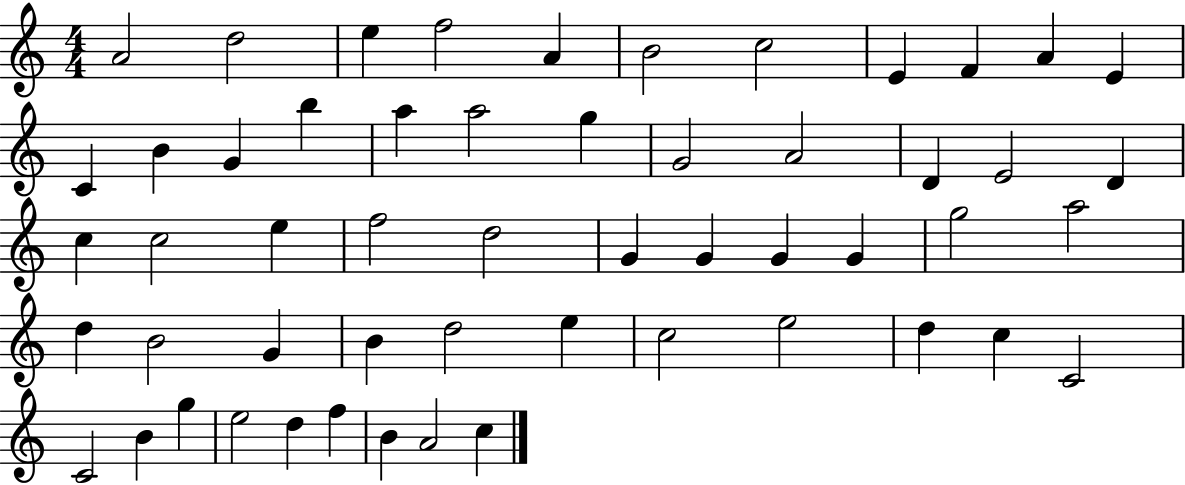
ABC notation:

X:1
T:
M:4/4
L:1/8
K:C
A4 d4 | e2 f4 A2 | B4 c4 | E2 F2 A2 E2 |
C2 B2 G2 b2 | a2 a4 g2 | G4 A4 | D2 E4 D2 |
c2 c4 e2 | f4 d4 | G2 G2 G2 G2 | g4 a4 |
d2 B4 G2 | B2 d4 e2 | c4 e4 | d2 c2 C4 |
C4 B2 g2 | e4 d2 f2 | B2 A4 c2 |]